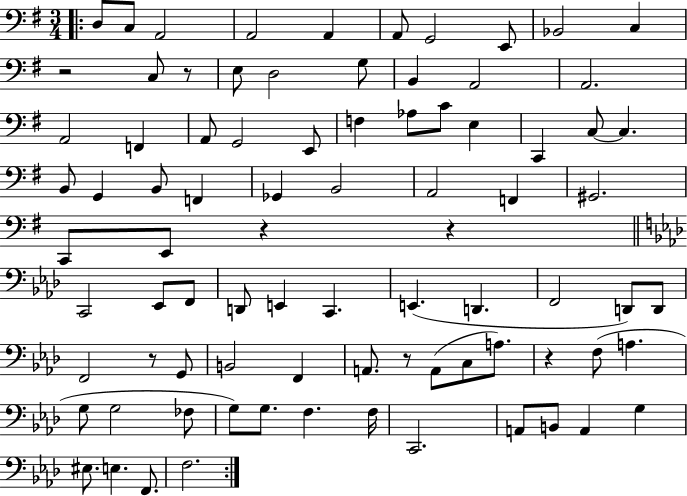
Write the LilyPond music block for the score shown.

{
  \clef bass
  \numericTimeSignature
  \time 3/4
  \key g \major
  \repeat volta 2 { \bar ".|:" d8 c8 a,2 | a,2 a,4 | a,8 g,2 e,8 | bes,2 c4 | \break r2 c8 r8 | e8 d2 g8 | b,4 a,2 | a,2. | \break a,2 f,4 | a,8 g,2 e,8 | f4 aes8 c'8 e4 | c,4 c8~ c4. | \break b,8 g,4 b,8 f,4 | ges,4 b,2 | a,2 f,4 | gis,2. | \break c,8 e,8 r4 r4 | \bar "||" \break \key f \minor c,2 ees,8 f,8 | d,8 e,4 c,4. | e,4.( d,4. | f,2 d,8) d,8 | \break f,2 r8 g,8 | b,2 f,4 | a,8. r8 a,8( c8 a8.) | r4 f8( a4. | \break g8 g2 fes8 | g8) g8. f4. f16 | c,2. | a,8 b,8 a,4 g4 | \break eis8. e4. f,8. | f2. | }
}